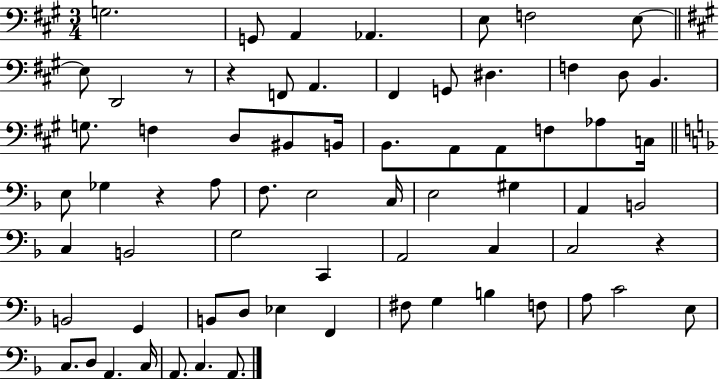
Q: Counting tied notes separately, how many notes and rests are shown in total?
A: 69